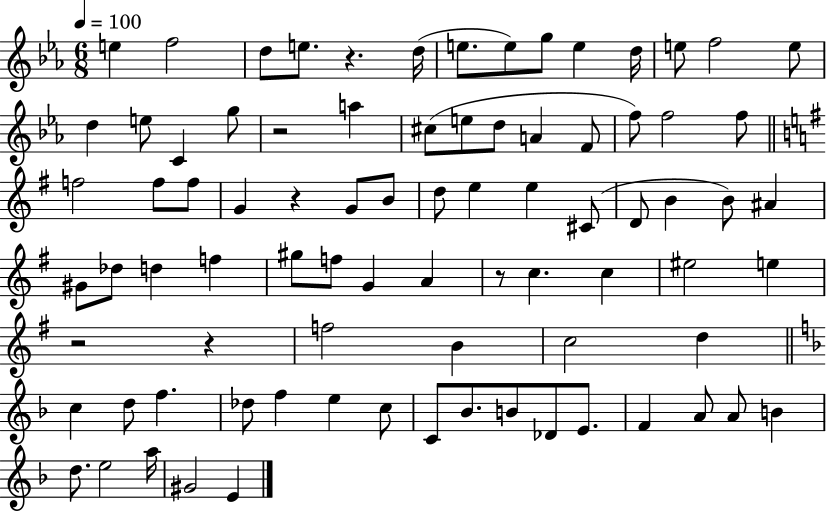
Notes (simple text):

E5/q F5/h D5/e E5/e. R/q. D5/s E5/e. E5/e G5/e E5/q D5/s E5/e F5/h E5/e D5/q E5/e C4/q G5/e R/h A5/q C#5/e E5/e D5/e A4/q F4/e F5/e F5/h F5/e F5/h F5/e F5/e G4/q R/q G4/e B4/e D5/e E5/q E5/q C#4/e D4/e B4/q B4/e A#4/q G#4/e Db5/e D5/q F5/q G#5/e F5/e G4/q A4/q R/e C5/q. C5/q E#5/h E5/q R/h R/q F5/h B4/q C5/h D5/q C5/q D5/e F5/q. Db5/e F5/q E5/q C5/e C4/e Bb4/e. B4/e Db4/e E4/e. F4/q A4/e A4/e B4/q D5/e. E5/h A5/s G#4/h E4/q